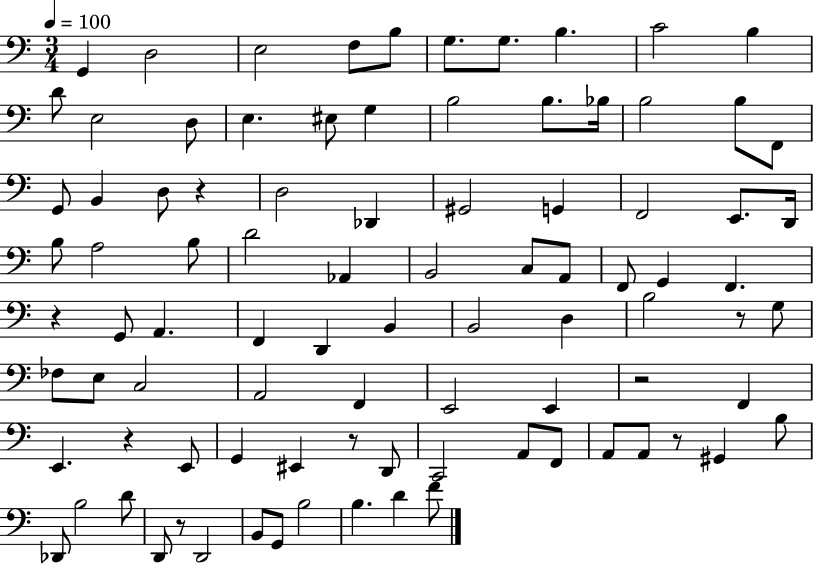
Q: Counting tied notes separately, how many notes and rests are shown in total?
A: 91